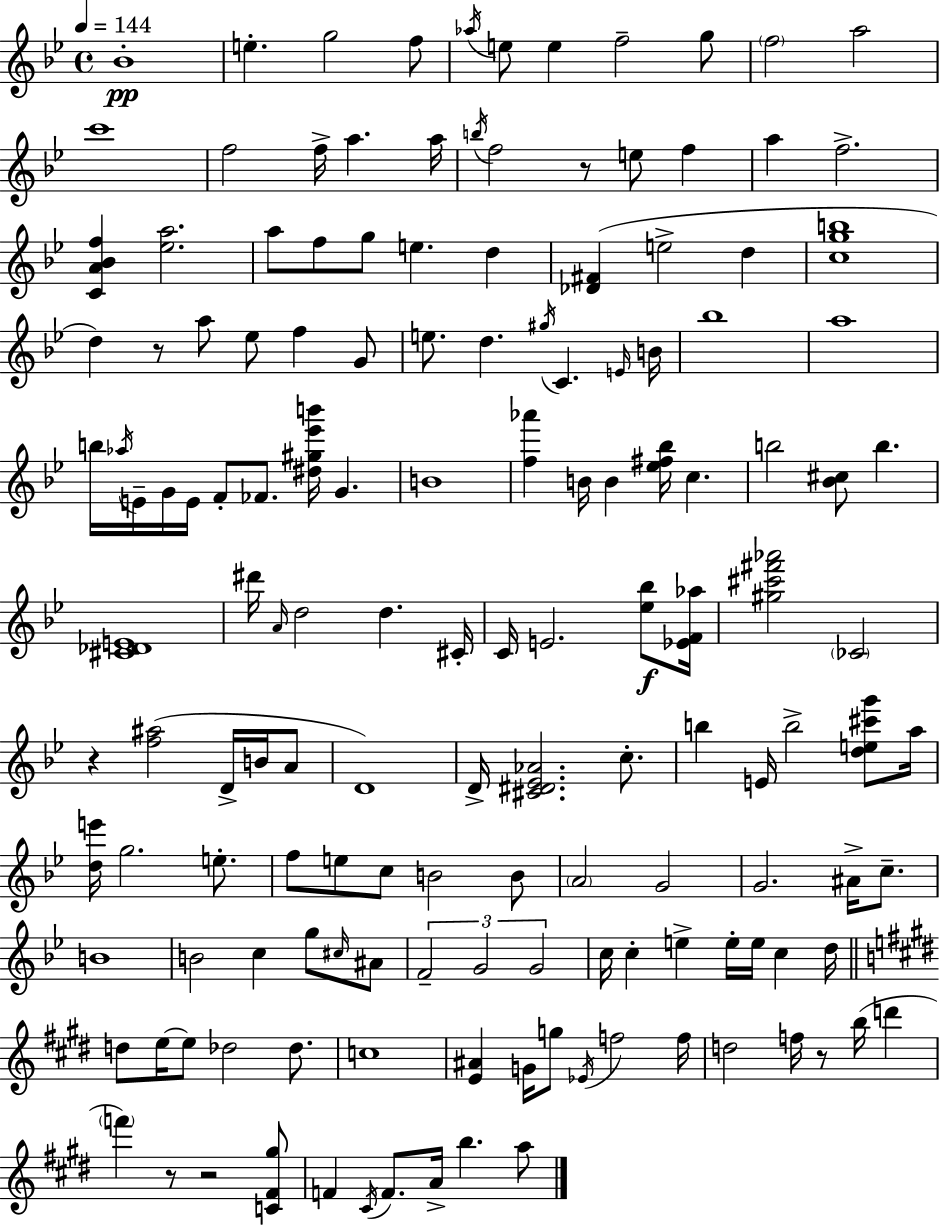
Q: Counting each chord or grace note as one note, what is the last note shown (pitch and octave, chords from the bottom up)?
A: A5